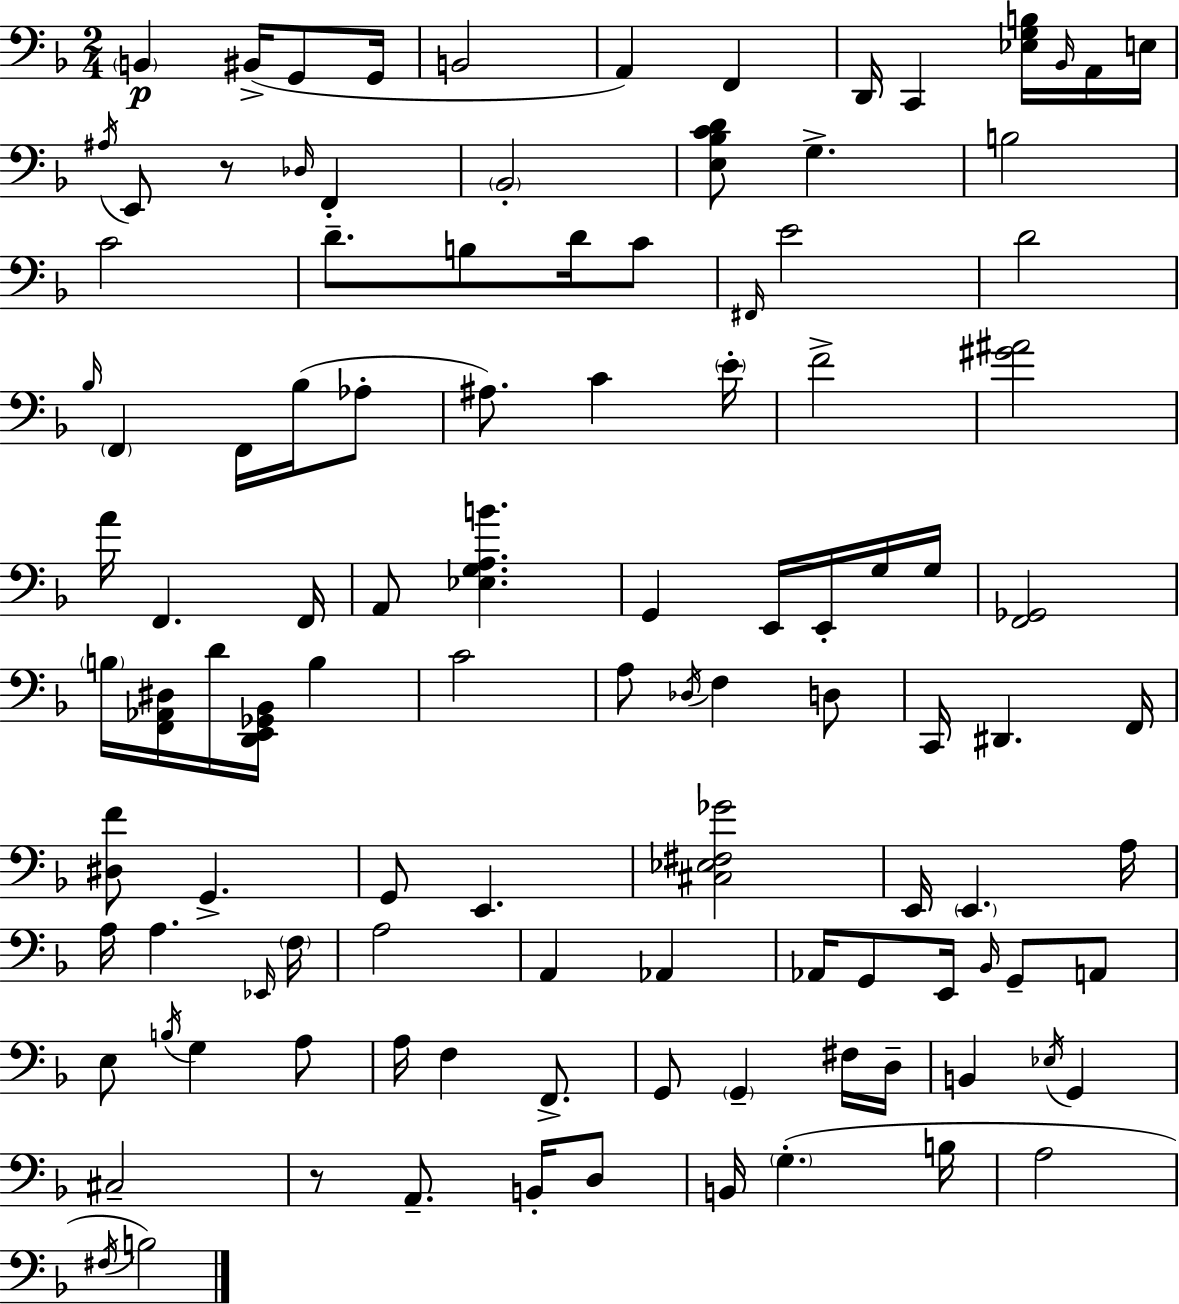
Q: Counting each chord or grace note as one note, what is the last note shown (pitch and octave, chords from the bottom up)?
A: B3